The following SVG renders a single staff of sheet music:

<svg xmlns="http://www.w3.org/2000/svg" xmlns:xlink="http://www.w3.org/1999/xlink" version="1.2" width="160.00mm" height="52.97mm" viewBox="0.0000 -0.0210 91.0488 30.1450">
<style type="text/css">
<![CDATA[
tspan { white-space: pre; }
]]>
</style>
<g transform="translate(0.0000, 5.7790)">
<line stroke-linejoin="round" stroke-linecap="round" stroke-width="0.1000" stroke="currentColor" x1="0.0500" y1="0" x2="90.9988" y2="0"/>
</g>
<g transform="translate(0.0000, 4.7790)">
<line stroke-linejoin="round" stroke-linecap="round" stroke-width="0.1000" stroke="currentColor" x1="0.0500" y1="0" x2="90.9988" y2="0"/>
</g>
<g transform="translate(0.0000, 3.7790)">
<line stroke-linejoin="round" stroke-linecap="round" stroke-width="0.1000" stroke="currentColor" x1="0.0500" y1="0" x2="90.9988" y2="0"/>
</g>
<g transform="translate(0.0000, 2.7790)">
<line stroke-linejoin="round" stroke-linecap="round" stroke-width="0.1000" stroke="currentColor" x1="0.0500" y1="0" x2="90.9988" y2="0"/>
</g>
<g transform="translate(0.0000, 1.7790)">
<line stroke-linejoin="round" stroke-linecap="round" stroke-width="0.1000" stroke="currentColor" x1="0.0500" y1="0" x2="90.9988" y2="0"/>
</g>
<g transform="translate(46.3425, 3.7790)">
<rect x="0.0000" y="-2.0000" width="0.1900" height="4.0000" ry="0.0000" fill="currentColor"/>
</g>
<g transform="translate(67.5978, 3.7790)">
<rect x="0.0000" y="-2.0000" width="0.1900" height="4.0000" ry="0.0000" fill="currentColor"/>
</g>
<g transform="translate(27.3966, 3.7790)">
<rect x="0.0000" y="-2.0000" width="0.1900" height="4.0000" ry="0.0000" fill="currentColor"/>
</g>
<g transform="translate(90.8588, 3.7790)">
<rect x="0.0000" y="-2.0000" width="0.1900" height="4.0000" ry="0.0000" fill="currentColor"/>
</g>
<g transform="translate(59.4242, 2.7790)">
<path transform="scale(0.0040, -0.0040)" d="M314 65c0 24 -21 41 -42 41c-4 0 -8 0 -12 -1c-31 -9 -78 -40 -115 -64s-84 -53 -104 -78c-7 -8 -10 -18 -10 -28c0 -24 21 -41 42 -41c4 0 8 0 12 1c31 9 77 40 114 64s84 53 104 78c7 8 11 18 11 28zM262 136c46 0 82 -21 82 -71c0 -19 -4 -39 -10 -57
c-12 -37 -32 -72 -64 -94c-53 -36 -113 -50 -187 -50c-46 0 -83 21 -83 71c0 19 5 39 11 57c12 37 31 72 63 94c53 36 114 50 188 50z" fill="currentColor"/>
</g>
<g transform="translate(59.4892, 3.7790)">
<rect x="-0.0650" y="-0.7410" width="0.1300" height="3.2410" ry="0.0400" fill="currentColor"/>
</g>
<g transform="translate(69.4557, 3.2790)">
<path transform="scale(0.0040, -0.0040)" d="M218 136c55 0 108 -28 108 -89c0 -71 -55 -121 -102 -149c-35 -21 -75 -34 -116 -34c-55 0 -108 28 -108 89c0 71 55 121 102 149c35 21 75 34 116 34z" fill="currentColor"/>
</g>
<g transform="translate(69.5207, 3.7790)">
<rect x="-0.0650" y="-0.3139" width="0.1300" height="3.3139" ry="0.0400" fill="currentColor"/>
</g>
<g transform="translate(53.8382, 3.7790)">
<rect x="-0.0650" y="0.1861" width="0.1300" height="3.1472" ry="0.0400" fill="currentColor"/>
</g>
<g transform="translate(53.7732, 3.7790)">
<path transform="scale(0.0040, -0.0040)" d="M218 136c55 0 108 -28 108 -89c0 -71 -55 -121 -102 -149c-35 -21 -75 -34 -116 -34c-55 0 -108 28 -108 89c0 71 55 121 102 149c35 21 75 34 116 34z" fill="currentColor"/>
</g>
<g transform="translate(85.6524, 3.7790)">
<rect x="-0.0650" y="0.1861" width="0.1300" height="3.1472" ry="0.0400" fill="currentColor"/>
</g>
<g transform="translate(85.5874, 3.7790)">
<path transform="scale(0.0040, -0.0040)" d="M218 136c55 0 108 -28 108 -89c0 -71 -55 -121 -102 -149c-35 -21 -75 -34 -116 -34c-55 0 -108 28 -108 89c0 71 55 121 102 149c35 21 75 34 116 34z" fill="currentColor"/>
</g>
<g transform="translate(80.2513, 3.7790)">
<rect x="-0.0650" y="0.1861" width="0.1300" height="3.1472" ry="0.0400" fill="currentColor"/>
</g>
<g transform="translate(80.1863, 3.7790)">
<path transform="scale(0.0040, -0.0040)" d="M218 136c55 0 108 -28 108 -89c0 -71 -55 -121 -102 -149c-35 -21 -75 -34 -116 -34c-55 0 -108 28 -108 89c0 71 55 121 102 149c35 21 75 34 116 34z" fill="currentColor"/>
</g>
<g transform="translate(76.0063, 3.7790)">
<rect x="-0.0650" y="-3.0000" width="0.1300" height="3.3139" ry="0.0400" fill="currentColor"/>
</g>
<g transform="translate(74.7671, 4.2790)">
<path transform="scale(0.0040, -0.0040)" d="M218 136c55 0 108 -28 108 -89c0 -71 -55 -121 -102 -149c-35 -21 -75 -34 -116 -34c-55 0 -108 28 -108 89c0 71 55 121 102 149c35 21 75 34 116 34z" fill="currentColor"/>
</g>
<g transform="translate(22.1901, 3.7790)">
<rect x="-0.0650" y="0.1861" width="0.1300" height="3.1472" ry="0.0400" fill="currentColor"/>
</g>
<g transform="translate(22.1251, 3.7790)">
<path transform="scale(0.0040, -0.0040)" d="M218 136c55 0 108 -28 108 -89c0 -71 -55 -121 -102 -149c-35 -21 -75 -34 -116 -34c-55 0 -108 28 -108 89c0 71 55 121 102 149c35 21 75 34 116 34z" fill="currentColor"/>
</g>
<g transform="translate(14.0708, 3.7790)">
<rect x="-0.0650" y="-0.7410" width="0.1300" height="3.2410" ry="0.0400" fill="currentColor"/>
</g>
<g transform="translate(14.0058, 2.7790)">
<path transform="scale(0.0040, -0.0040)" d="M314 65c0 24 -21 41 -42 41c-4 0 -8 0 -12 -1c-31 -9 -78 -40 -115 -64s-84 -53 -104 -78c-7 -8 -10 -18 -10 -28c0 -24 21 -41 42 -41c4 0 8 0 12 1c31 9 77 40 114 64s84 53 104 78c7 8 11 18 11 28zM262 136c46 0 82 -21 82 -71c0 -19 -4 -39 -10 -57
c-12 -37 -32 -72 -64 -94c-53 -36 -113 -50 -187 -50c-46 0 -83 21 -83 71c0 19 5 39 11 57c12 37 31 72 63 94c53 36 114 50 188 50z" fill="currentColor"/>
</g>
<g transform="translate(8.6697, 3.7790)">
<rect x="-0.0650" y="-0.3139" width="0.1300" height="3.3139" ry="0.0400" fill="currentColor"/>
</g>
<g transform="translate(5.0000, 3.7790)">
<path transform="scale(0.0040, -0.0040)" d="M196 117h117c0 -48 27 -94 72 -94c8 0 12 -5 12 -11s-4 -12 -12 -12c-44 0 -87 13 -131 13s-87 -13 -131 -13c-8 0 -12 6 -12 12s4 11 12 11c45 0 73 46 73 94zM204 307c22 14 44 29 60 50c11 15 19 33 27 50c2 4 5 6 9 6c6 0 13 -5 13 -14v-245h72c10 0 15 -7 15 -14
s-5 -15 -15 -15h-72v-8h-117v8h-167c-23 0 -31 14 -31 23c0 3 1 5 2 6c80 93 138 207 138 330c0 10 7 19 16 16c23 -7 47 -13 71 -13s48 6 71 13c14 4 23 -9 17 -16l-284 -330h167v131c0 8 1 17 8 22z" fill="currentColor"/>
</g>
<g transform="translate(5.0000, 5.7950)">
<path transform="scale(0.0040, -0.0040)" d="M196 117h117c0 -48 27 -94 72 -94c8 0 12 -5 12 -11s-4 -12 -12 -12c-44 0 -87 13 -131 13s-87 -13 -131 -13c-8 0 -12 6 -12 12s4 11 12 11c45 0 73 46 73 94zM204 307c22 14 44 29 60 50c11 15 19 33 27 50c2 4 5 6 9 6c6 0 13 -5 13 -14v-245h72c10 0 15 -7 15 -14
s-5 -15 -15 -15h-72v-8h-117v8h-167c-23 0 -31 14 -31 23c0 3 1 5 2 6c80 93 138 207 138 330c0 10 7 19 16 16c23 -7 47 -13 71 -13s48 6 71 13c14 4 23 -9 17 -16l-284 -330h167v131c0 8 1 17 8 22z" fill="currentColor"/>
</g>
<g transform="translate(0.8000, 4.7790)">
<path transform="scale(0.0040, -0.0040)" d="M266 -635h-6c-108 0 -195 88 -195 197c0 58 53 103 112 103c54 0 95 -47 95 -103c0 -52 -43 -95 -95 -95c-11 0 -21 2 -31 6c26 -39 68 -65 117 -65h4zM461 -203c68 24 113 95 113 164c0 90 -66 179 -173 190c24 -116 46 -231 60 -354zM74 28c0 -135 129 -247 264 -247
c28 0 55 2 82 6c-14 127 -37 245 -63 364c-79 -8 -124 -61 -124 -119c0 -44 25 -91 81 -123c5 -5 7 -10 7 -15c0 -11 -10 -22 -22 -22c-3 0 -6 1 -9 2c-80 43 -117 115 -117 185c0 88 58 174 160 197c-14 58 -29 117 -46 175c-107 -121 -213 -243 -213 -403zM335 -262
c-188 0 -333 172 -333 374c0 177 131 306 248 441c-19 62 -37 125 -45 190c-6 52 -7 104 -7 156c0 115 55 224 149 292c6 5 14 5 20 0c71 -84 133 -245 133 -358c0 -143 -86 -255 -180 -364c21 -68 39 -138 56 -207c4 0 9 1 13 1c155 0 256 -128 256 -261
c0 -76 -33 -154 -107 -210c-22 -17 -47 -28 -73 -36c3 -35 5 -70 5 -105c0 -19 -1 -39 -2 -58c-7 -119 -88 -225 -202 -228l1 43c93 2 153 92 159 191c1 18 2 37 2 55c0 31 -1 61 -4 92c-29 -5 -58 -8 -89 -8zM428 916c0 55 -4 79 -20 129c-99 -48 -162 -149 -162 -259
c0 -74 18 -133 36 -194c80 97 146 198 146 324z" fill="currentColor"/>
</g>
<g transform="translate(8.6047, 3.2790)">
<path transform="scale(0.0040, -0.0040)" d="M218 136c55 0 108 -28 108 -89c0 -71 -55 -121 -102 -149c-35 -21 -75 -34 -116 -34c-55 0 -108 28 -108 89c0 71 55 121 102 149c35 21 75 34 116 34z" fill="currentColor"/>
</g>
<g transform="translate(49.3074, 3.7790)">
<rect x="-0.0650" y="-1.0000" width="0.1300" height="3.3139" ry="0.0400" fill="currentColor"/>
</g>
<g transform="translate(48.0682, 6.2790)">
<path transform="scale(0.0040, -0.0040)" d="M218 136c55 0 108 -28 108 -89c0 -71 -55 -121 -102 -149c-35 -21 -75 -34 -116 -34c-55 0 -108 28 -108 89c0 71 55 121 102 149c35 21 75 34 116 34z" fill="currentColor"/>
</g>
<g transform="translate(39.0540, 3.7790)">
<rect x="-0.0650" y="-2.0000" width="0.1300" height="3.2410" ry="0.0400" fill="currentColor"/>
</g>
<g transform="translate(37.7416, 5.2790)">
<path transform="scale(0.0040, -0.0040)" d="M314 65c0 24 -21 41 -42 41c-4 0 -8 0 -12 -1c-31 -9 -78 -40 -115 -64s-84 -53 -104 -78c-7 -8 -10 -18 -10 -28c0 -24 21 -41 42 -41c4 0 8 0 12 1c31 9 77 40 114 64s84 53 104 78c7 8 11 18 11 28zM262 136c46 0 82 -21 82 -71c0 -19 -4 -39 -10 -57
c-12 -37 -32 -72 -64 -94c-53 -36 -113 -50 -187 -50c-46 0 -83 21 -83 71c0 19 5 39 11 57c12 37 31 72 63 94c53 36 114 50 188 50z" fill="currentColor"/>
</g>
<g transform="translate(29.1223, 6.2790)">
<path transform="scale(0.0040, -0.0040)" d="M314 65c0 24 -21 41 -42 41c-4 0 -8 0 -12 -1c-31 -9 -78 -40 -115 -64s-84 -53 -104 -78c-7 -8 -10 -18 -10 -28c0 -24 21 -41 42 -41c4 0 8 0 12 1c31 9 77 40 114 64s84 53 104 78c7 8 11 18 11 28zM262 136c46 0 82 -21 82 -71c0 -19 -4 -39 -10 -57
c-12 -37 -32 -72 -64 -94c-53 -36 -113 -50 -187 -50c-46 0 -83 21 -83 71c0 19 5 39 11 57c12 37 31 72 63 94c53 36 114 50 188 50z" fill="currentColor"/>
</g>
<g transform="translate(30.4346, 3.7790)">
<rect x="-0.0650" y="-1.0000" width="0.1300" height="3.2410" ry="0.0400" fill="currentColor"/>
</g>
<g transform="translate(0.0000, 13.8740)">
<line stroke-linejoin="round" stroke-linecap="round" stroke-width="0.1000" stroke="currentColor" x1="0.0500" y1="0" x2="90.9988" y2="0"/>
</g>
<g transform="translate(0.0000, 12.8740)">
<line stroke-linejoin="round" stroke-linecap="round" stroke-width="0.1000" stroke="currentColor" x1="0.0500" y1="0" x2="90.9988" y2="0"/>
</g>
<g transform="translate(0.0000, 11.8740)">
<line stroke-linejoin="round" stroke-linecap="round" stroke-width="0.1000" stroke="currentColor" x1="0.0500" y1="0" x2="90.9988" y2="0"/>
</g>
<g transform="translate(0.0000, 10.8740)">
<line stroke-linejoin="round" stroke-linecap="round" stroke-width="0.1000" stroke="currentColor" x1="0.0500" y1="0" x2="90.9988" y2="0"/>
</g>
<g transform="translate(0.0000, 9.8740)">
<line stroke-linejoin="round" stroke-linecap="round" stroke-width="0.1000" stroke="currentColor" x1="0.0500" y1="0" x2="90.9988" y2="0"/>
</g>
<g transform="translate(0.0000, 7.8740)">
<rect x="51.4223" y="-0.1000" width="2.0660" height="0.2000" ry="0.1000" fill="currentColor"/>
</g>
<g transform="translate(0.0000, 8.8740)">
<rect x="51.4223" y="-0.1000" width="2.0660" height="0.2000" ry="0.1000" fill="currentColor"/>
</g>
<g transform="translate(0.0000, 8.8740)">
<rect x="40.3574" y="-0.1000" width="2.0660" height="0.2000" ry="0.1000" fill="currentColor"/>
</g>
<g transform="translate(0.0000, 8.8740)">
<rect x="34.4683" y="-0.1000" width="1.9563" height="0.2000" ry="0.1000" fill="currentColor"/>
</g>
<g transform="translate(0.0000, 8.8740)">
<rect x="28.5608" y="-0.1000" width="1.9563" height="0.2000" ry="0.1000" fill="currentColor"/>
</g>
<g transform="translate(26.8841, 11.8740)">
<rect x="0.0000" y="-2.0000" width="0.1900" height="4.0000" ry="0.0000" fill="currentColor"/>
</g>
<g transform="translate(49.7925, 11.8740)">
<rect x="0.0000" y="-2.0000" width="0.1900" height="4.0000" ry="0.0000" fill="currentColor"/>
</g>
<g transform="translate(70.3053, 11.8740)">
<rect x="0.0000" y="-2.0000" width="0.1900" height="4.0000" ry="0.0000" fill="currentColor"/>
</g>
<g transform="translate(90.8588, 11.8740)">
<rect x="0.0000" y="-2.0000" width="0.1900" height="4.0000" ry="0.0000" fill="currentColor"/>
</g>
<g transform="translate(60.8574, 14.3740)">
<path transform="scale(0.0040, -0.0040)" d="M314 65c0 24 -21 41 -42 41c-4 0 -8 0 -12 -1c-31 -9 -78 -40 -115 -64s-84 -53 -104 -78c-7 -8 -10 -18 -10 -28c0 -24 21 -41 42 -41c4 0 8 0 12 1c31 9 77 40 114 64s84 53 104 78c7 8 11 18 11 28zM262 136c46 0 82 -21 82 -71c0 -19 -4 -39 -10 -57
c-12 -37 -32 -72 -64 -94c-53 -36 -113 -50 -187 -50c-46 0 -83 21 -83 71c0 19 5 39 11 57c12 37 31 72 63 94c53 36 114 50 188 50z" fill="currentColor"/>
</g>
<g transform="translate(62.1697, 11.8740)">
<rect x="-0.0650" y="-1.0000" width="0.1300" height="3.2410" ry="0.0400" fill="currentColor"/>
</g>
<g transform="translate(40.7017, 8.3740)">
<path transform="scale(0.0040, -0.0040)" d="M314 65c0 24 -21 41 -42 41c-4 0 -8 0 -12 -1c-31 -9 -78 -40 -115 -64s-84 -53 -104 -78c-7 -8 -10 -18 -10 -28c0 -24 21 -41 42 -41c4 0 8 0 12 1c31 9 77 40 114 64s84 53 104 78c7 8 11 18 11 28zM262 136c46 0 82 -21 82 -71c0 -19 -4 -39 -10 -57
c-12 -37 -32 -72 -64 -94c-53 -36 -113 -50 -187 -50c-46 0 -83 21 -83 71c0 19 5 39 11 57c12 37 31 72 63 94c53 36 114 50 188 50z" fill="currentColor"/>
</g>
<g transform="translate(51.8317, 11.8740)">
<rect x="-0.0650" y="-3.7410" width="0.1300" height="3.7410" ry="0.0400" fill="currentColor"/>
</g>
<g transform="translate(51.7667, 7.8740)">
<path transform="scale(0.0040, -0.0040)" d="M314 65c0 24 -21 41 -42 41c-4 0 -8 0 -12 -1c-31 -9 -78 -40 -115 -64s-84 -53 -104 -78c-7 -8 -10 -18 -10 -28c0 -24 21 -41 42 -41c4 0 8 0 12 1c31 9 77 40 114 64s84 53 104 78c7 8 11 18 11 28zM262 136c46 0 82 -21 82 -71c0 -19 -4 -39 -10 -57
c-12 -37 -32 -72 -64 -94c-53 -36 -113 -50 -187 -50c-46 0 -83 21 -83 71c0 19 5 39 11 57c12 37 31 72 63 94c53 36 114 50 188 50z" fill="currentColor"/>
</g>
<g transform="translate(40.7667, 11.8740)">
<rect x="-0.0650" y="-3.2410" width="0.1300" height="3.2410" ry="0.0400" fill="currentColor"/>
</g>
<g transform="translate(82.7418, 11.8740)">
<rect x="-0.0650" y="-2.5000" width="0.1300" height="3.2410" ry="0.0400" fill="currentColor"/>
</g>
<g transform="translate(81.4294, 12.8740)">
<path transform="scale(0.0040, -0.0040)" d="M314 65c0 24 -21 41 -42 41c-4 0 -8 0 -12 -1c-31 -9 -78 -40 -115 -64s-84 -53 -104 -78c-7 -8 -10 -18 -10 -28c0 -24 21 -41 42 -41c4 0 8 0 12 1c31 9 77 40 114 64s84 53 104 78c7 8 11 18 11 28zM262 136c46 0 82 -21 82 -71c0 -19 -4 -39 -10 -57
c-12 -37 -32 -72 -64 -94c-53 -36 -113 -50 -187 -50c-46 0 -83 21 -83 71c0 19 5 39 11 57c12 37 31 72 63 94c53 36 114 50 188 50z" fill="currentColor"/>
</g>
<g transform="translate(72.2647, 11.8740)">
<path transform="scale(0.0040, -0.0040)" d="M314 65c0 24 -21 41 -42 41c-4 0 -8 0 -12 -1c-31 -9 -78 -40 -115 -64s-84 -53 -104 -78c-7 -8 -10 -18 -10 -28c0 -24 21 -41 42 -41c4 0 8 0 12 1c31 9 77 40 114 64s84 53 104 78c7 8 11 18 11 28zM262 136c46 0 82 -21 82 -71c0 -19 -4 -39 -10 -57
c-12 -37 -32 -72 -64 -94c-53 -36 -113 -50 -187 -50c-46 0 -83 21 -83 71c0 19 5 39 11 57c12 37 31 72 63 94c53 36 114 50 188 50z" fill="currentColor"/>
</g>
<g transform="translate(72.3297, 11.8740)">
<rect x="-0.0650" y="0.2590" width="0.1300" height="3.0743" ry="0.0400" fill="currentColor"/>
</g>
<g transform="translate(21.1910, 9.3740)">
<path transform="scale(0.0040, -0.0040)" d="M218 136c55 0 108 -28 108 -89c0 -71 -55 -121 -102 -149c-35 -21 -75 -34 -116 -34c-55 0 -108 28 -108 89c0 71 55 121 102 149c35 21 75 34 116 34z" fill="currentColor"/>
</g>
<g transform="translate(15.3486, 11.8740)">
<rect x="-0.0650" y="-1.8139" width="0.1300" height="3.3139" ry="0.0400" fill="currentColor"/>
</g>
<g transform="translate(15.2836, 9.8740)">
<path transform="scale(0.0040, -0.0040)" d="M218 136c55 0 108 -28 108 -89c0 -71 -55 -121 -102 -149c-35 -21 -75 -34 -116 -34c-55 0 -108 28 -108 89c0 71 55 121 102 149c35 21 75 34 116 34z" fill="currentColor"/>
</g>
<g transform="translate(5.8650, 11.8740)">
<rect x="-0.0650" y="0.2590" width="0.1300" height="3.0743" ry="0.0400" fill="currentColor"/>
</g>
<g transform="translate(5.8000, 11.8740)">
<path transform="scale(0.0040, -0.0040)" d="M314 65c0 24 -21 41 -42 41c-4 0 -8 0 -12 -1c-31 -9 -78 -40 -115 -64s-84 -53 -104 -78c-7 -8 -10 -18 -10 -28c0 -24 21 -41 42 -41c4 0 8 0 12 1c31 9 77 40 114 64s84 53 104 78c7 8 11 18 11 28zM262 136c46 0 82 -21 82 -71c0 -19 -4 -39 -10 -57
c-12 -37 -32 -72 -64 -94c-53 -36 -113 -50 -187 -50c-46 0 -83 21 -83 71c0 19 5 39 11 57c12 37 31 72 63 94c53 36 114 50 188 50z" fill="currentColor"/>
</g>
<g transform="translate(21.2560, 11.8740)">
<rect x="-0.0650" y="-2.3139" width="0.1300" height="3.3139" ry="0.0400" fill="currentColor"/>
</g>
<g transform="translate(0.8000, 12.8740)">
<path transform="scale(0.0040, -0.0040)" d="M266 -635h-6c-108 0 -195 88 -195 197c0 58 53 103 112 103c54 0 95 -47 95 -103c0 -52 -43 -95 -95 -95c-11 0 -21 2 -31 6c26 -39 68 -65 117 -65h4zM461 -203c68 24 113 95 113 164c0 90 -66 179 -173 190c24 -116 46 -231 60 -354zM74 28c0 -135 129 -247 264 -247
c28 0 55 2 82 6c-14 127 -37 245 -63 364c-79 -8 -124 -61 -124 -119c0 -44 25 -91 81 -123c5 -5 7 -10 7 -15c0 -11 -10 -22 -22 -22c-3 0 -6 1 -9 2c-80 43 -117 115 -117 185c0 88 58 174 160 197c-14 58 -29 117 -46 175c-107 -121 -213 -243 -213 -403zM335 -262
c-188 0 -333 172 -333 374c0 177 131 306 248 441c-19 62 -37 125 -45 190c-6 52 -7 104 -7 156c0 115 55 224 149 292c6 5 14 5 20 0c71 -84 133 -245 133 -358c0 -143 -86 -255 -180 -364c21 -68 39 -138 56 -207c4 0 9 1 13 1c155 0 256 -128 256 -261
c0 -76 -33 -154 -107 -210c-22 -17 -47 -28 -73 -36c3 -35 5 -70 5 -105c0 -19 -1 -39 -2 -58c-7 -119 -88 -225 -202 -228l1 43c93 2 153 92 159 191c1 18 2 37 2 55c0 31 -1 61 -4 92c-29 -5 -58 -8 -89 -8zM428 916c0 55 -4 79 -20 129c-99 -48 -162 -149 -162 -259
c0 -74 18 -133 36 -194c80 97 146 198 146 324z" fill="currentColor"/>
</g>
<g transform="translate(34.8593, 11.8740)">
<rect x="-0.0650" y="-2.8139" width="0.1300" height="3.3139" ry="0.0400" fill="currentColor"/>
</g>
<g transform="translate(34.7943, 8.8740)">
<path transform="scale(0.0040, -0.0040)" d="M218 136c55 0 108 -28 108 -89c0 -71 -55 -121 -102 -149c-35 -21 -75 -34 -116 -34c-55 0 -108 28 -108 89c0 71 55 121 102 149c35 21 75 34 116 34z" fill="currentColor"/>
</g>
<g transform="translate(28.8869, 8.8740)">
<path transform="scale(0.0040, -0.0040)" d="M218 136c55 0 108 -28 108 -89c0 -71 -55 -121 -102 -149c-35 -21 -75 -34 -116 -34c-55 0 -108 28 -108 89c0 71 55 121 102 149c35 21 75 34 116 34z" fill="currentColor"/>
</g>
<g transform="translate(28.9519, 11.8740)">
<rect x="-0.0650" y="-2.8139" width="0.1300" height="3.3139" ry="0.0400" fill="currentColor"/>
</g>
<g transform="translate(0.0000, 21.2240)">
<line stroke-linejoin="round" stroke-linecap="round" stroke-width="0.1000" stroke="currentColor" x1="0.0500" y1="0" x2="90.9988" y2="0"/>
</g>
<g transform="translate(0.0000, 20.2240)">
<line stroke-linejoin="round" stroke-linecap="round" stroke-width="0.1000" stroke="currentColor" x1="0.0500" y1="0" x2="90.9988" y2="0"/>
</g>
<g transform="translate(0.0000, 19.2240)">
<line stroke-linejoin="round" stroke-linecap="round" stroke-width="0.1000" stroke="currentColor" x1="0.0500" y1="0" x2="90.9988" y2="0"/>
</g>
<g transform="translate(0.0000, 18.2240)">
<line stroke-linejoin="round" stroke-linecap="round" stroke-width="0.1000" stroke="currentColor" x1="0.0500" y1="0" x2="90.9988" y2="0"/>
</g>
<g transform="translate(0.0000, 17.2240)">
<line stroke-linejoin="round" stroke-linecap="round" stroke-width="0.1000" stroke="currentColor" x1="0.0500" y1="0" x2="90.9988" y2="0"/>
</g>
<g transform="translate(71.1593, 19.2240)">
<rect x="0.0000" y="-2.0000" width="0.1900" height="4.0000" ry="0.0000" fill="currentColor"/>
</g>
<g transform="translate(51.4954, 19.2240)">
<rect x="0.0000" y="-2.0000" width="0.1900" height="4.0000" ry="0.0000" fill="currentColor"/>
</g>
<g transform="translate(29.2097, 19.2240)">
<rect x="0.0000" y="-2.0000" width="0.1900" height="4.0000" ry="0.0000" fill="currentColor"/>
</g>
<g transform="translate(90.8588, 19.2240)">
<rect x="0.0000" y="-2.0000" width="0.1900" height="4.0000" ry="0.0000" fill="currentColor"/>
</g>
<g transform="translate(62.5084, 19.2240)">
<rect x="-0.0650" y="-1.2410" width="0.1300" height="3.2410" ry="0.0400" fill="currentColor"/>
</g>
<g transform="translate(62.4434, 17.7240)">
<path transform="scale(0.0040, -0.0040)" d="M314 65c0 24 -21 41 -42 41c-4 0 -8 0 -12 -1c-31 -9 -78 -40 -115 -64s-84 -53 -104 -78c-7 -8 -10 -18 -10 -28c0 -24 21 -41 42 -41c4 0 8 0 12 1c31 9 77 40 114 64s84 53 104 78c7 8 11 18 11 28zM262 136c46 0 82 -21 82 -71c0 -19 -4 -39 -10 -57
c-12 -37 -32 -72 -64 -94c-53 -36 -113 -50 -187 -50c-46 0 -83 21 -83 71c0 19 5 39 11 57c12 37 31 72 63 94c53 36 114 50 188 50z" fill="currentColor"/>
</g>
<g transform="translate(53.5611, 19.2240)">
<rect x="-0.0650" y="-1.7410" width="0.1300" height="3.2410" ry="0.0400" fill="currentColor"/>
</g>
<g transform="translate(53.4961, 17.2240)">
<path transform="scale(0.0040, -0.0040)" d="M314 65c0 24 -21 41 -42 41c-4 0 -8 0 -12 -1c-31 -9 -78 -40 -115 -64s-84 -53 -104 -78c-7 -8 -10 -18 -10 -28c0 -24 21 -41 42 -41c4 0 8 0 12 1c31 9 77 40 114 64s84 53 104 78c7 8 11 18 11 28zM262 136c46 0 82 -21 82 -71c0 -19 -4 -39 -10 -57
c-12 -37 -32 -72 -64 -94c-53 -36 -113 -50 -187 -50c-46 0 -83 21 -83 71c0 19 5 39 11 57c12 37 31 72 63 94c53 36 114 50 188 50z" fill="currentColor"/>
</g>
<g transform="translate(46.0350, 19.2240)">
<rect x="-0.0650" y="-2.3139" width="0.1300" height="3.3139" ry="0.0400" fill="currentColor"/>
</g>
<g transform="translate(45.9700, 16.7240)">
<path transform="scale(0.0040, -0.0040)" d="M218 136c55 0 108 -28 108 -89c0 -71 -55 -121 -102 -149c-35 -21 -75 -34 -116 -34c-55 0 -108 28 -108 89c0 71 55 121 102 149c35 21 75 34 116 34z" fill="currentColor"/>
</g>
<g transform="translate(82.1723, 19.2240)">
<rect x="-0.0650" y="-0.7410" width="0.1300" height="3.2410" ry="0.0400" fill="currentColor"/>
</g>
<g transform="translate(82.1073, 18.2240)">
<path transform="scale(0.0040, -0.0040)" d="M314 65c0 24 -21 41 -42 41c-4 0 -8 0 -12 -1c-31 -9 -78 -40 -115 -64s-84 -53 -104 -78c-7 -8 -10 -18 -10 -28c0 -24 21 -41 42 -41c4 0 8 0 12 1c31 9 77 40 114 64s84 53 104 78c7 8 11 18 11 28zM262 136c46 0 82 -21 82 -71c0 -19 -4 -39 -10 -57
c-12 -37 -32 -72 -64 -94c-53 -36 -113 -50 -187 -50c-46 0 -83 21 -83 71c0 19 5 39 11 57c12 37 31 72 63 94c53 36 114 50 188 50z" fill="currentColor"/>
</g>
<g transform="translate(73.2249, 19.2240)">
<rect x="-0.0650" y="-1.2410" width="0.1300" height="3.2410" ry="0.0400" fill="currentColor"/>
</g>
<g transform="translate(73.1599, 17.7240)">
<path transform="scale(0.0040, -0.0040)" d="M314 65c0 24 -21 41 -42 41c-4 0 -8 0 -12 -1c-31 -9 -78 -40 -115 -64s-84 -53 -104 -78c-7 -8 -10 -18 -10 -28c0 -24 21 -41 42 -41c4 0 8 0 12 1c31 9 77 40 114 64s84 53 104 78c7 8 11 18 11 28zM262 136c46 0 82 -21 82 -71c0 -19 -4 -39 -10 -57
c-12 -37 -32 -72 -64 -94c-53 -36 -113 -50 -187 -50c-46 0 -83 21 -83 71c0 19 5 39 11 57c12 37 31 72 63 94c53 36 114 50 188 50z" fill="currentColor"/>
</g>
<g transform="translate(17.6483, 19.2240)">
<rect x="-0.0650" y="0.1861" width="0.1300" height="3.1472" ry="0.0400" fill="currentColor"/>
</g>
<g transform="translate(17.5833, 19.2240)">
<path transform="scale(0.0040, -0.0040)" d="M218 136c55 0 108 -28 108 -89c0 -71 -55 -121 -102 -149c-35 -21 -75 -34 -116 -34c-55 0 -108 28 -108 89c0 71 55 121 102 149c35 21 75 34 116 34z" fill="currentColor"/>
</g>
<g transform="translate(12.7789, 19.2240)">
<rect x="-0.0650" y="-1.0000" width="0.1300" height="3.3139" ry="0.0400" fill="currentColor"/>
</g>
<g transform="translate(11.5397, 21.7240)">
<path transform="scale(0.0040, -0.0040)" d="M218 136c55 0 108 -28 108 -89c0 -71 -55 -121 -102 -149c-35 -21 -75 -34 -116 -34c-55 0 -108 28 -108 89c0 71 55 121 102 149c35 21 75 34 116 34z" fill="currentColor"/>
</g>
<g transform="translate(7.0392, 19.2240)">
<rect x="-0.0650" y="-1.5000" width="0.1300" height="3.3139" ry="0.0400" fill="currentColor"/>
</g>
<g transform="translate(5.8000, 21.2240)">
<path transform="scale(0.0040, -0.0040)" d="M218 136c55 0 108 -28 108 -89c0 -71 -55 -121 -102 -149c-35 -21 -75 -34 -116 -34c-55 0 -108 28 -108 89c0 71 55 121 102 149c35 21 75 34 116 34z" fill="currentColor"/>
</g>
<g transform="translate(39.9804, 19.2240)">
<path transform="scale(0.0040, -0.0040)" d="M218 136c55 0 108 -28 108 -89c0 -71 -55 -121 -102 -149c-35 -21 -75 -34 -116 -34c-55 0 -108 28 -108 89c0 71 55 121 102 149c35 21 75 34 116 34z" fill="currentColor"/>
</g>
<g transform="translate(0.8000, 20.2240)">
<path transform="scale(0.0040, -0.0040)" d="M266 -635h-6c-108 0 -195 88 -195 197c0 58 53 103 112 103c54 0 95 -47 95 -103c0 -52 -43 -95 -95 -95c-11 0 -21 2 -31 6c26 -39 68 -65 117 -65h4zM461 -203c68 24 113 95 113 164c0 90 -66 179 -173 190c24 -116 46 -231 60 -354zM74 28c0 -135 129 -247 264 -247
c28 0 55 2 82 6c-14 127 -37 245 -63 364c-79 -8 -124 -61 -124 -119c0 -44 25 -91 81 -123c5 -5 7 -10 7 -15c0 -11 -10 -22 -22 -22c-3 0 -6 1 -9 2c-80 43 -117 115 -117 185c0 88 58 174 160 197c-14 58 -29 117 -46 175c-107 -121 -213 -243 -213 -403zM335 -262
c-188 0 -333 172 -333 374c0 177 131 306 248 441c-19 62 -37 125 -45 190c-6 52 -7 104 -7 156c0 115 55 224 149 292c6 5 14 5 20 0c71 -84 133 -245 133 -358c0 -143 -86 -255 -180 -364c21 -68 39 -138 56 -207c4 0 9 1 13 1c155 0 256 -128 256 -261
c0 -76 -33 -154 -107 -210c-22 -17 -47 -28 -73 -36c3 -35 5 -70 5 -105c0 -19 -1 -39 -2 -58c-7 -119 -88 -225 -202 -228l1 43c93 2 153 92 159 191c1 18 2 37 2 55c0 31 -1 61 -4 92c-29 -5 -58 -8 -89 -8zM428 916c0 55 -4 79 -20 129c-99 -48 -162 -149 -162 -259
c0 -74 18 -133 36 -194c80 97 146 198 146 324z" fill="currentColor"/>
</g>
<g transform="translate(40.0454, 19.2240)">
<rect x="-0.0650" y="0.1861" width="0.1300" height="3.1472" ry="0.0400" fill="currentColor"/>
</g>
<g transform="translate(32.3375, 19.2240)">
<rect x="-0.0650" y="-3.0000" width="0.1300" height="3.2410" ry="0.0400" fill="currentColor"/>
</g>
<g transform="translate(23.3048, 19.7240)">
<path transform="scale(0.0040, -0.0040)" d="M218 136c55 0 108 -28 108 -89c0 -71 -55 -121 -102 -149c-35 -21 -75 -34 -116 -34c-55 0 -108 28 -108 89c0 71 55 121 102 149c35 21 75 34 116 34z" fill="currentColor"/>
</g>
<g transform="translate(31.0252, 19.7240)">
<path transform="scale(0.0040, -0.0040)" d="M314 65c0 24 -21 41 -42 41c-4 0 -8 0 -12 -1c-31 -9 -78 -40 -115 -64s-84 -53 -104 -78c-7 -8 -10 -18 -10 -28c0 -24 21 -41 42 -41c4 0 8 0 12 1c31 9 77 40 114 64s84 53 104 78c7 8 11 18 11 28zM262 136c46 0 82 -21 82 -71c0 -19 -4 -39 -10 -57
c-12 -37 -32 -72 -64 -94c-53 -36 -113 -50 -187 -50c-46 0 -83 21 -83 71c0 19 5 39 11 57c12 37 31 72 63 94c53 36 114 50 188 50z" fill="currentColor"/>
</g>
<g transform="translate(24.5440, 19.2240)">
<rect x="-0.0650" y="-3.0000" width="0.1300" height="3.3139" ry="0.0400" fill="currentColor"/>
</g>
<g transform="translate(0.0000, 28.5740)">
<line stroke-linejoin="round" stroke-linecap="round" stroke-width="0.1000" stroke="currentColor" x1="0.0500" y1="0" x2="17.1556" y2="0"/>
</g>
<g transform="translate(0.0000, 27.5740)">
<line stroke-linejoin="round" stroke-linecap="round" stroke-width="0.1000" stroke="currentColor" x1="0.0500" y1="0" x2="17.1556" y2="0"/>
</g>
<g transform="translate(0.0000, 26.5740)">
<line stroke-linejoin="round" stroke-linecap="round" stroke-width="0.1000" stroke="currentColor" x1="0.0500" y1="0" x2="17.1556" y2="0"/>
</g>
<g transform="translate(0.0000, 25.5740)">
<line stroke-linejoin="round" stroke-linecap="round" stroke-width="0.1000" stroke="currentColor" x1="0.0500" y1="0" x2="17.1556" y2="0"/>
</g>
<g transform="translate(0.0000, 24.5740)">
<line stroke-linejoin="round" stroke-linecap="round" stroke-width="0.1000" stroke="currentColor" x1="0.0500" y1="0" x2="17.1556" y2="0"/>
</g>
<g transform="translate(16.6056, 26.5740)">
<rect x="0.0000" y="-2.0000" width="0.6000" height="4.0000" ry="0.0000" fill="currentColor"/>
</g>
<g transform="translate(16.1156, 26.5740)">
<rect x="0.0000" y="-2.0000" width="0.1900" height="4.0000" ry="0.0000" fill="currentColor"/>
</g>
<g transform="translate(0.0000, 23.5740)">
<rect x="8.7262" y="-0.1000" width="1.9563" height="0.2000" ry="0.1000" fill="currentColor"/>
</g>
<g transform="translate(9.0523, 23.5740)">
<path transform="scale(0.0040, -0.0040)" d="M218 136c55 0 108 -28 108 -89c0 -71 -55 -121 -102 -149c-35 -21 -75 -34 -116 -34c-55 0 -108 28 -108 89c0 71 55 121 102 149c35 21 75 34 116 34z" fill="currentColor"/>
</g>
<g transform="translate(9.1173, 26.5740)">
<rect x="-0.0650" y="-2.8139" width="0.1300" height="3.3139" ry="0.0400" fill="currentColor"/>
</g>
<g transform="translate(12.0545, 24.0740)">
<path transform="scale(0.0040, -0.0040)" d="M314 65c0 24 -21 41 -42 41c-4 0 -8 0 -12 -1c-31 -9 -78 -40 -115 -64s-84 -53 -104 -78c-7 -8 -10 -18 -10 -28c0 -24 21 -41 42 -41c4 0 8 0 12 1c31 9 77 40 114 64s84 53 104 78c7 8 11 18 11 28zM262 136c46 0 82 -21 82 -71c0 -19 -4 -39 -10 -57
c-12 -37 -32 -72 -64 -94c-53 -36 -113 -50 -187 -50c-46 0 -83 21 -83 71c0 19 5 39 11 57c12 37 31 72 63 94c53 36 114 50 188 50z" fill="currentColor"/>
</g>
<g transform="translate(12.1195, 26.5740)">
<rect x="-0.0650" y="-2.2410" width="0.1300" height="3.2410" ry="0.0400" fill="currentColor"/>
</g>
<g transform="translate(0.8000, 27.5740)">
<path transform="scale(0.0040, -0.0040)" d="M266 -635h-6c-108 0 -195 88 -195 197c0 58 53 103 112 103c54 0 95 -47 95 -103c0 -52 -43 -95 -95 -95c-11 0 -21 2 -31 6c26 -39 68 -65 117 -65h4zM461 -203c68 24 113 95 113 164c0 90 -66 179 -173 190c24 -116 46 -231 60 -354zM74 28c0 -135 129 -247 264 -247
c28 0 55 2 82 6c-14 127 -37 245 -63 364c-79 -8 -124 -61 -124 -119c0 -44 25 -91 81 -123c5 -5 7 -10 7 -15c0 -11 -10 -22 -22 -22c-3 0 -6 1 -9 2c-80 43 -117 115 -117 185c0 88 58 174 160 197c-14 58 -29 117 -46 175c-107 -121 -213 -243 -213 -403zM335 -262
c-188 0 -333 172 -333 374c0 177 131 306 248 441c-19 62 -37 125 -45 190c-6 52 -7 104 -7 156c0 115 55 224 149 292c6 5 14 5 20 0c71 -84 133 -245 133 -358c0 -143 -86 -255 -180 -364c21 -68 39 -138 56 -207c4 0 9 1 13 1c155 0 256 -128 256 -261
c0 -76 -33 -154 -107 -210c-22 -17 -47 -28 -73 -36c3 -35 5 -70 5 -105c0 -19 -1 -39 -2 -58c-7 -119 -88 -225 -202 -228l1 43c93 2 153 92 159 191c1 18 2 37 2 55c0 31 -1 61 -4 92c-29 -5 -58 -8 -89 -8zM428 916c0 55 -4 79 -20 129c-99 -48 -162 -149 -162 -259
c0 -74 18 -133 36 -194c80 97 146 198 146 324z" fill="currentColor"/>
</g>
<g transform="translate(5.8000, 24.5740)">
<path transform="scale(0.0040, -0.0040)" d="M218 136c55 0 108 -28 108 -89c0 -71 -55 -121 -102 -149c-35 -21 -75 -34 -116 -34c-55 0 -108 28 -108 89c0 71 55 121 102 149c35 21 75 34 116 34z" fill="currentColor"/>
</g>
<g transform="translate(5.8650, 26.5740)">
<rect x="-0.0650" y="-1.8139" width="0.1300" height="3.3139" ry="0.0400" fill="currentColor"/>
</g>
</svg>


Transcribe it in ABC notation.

X:1
T:
M:4/4
L:1/8
K:C
c2 d4 B2 | D4 F4 | D2 B2 d4 | c2 A2 B2 B2 |
B4 f2 g2 | a2 a2 b4 | c'4 D4 | B4 G4 |
E2 D2 B2 A2 | A4 B2 g2 | f4 e4 | e4 d4 |
f2 a2 g4 |]